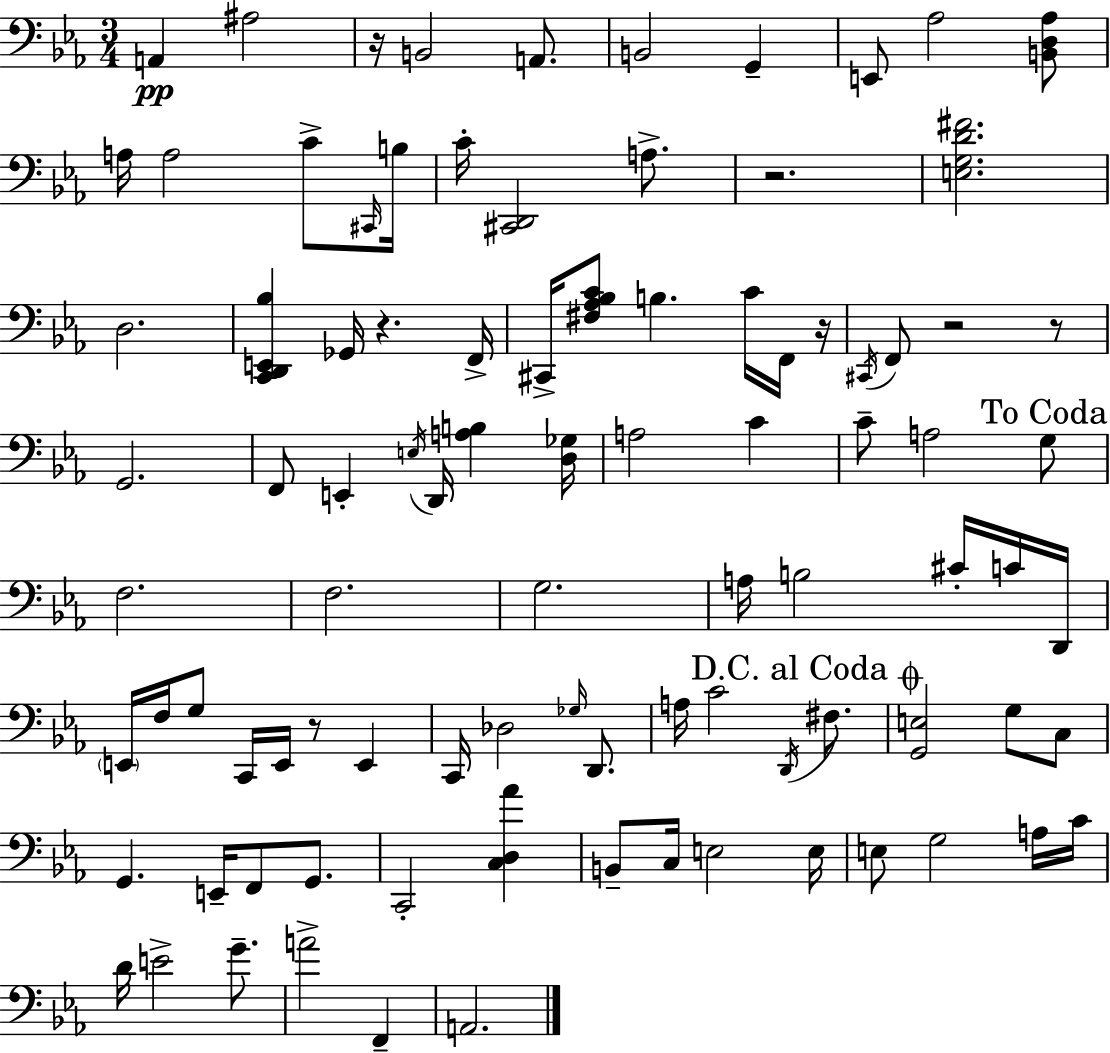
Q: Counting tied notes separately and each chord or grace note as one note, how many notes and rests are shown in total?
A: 93